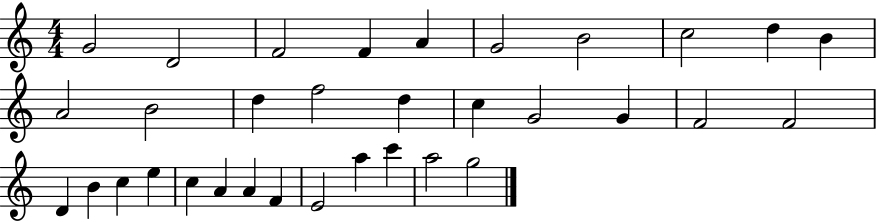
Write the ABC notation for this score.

X:1
T:
M:4/4
L:1/8
K:C
G4 D4 | F4 F2 A2 | G4 B4 | c4 d2 B2 |
A4 B4 | d2 f4 d2 | c2 G4 G2 | F4 F4 |
D2 B2 c2 e2 | c2 A2 A2 F2 | E4 a2 c'2 | a4 g4 |]